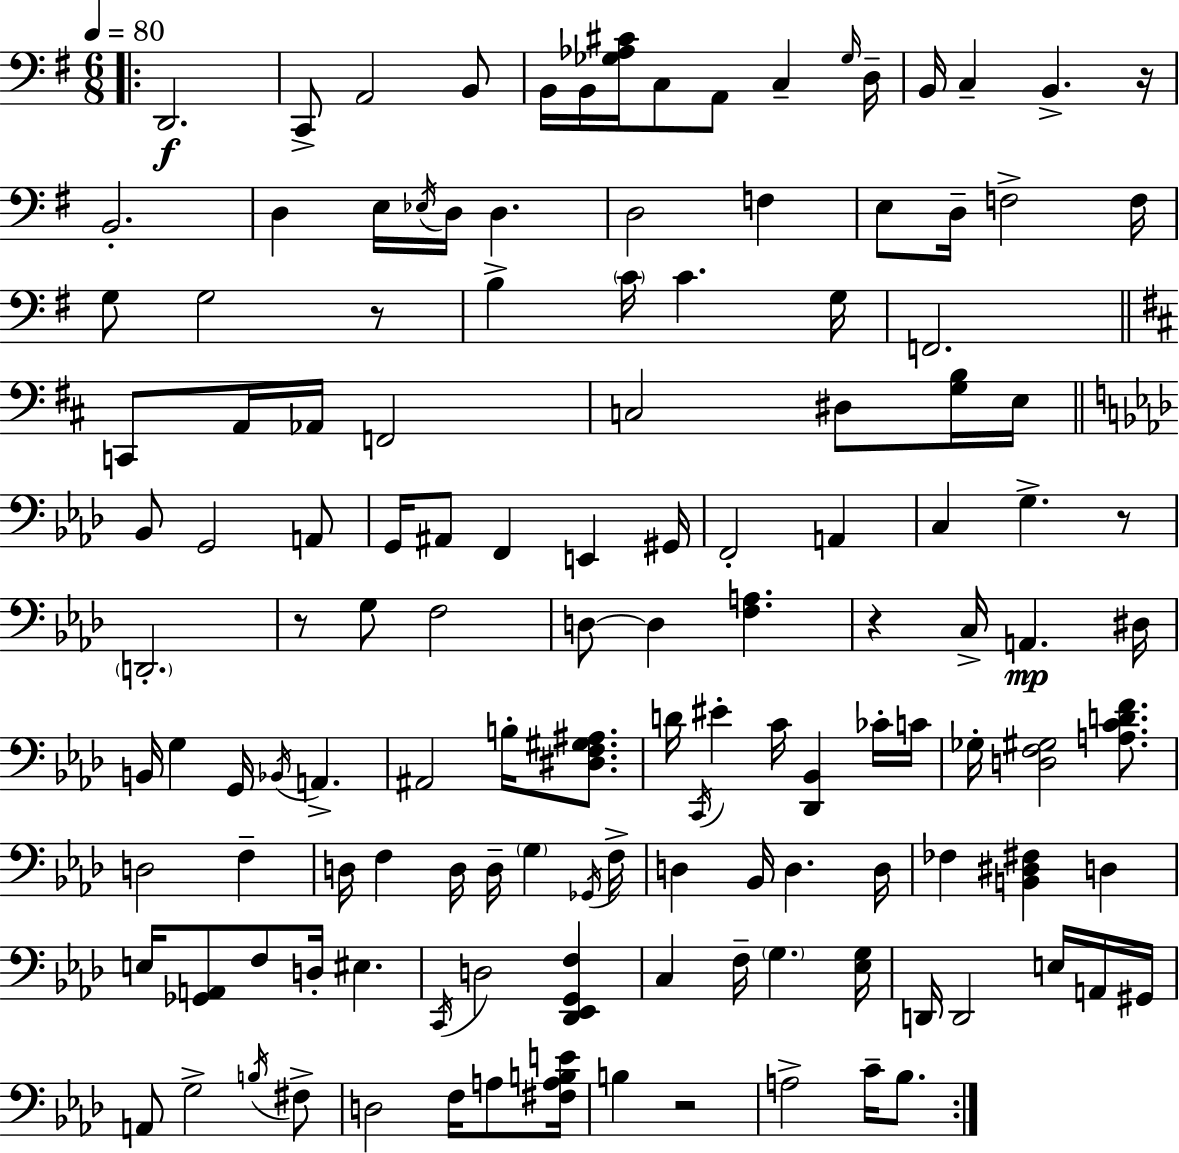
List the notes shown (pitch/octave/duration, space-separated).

D2/h. C2/e A2/h B2/e B2/s B2/s [Gb3,Ab3,C#4]/s C3/e A2/e C3/q {Gb3/s} D3/s B2/s C3/q B2/q. R/s B2/h. D3/q E3/s {Eb3/s} D3/s D3/q. D3/h F3/q E3/e D3/s F3/h F3/s G3/e G3/h R/e B3/q C4/s C4/q. G3/s F2/h. C2/e A2/s Ab2/s F2/h C3/h D#3/e [G3,B3]/s E3/s Bb2/e G2/h A2/e G2/s A#2/e F2/q E2/q G#2/s F2/h A2/q C3/q G3/q. R/e D2/h. R/e G3/e F3/h D3/e D3/q [F3,A3]/q. R/q C3/s A2/q. D#3/s B2/s G3/q G2/s {Bb2/s} A2/q. A#2/h B3/s [D#3,F3,G#3,A#3]/e. D4/s {C2/s} E#4/q C4/s [Db2,Bb2]/q Cb4/s C4/s Gb3/s [D3,F3,G#3]/h [A3,C4,D4,F4]/e. D3/h F3/q D3/s F3/q D3/s D3/s G3/q {Gb2/s} F3/s D3/q Bb2/s D3/q. D3/s Fb3/q [B2,D#3,F#3]/q D3/q E3/s [Gb2,A2]/e F3/e D3/s E#3/q. {C2/s} D3/h [Db2,Eb2,G2,F3]/q C3/q F3/s G3/q. [Eb3,G3]/s D2/s D2/h E3/s A2/s G#2/s A2/e G3/h {B3/s} F#3/e D3/h F3/s A3/e [F#3,A3,B3,E4]/s B3/q R/h A3/h C4/s Bb3/e.